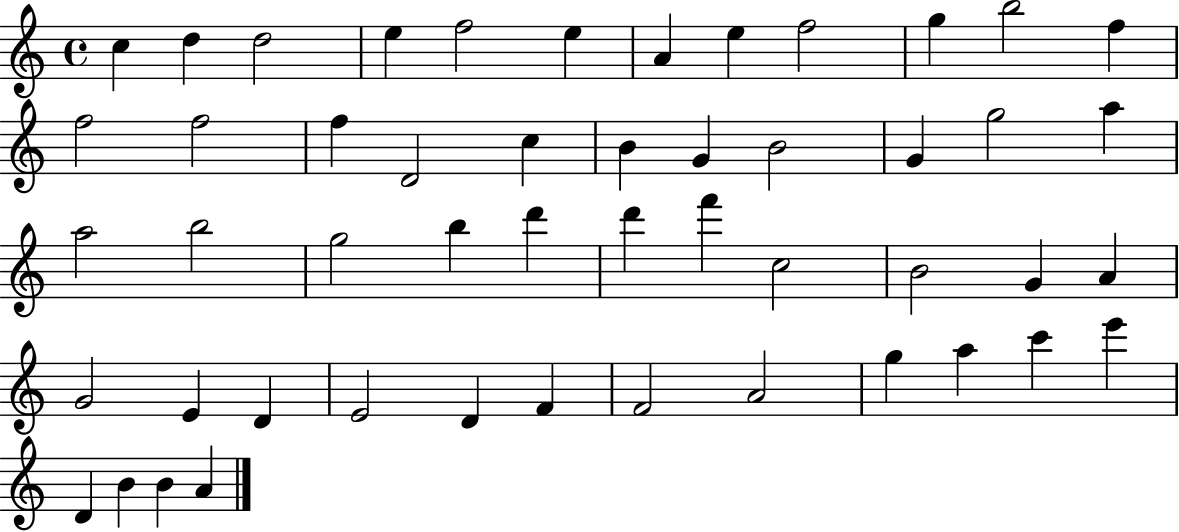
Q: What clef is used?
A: treble